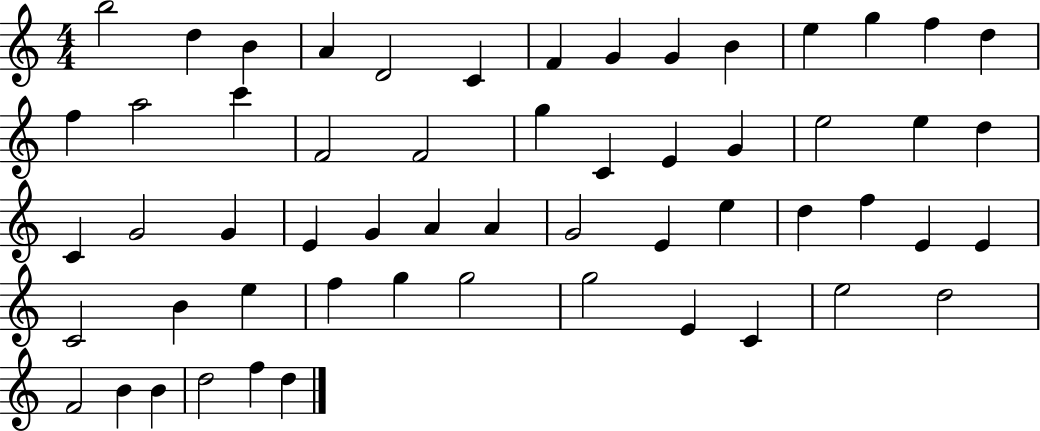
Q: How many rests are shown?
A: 0